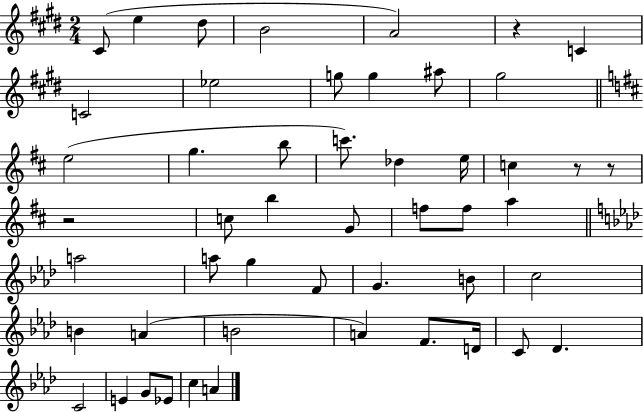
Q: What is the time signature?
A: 2/4